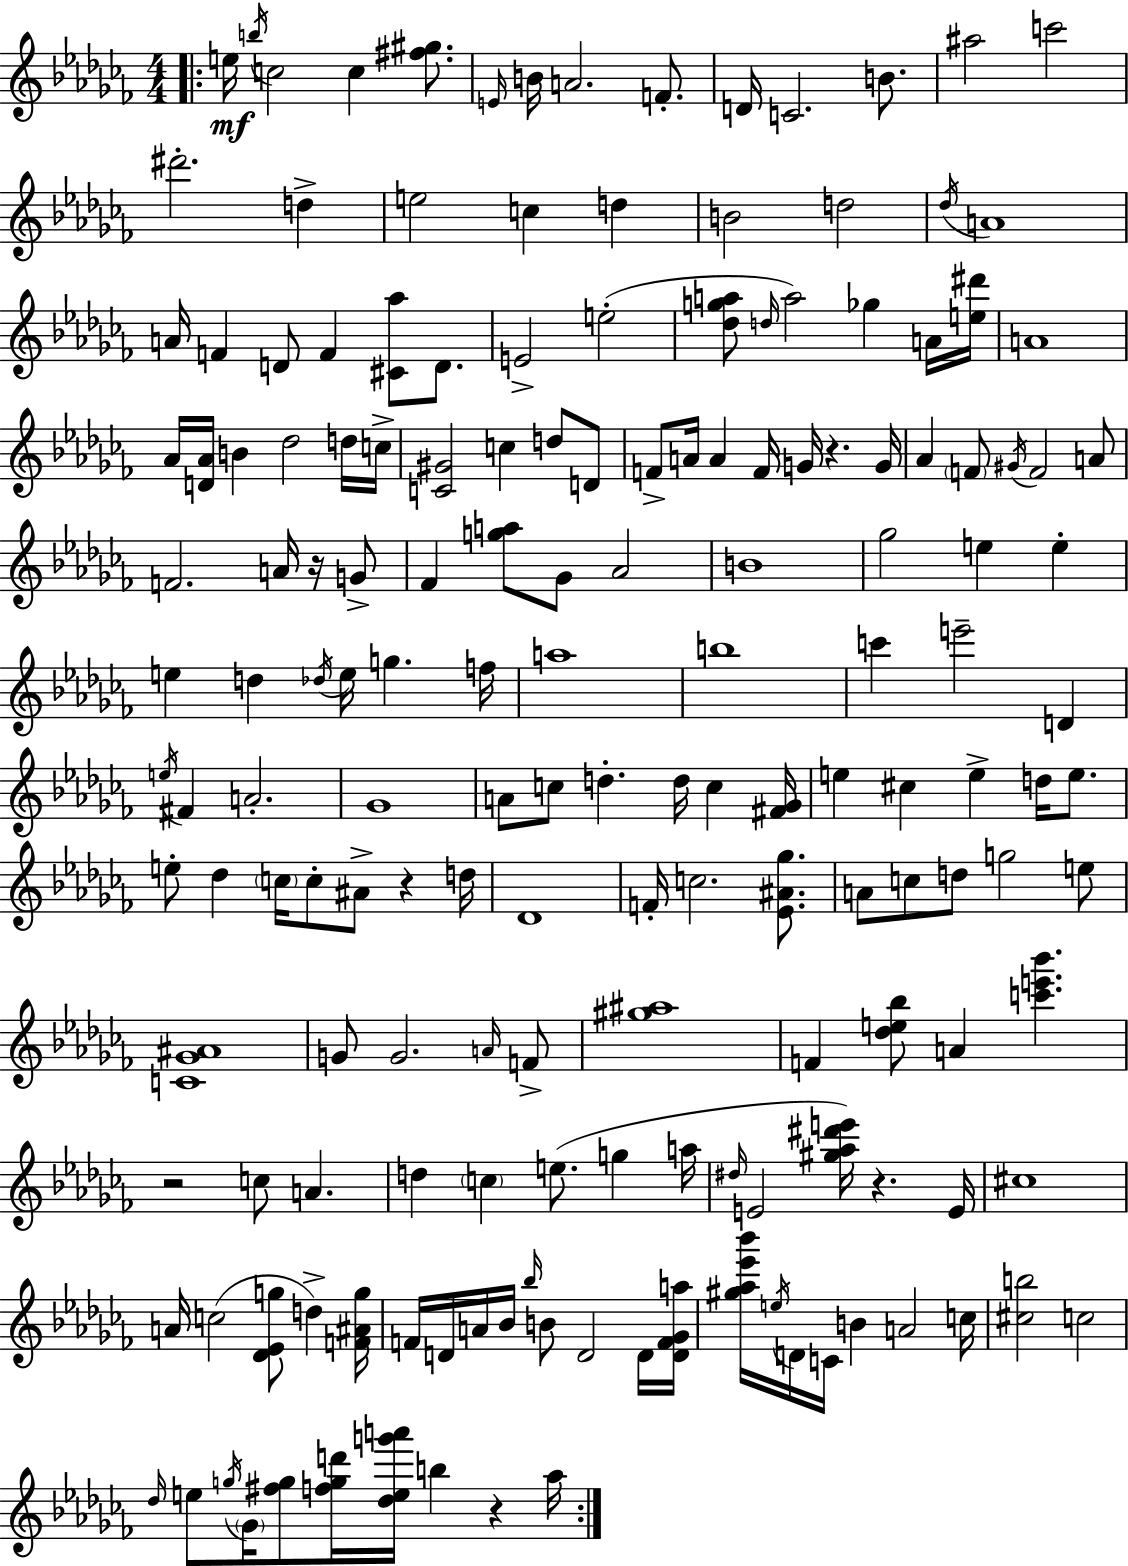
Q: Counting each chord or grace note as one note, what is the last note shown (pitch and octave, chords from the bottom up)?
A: Ab5